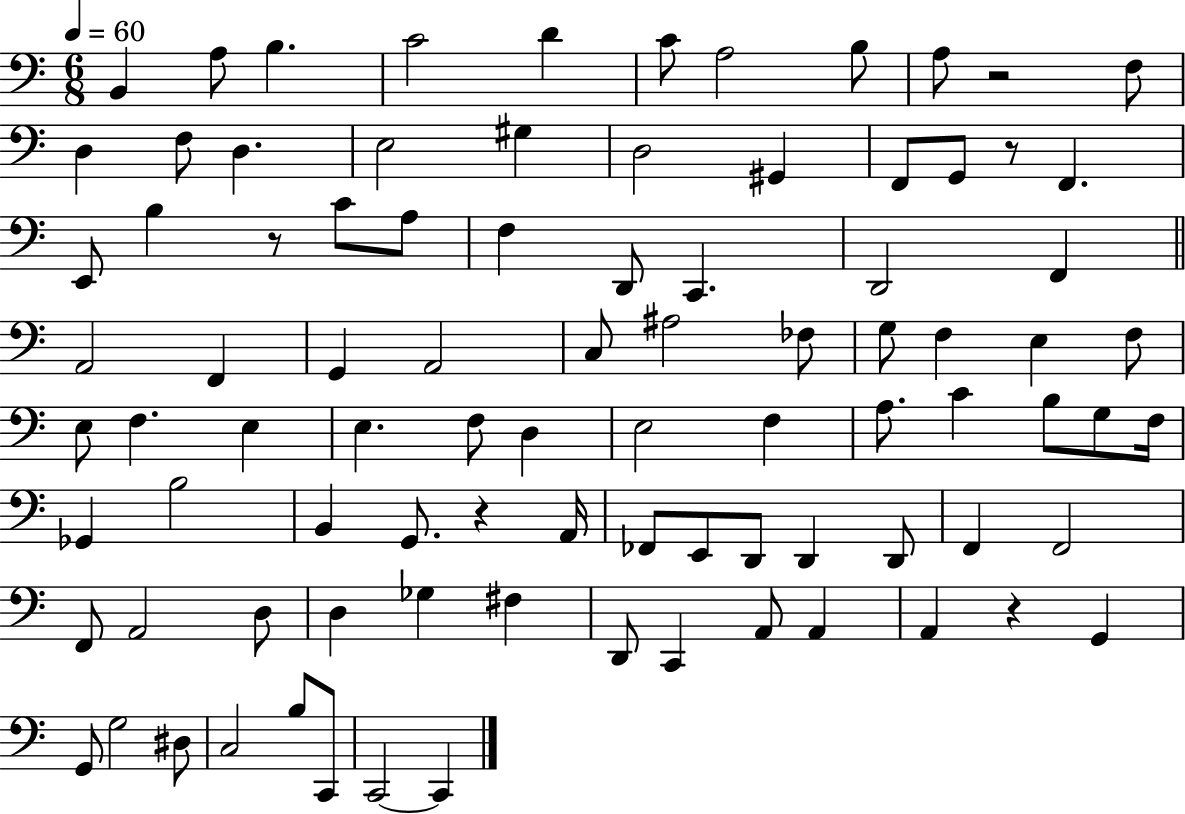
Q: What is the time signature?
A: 6/8